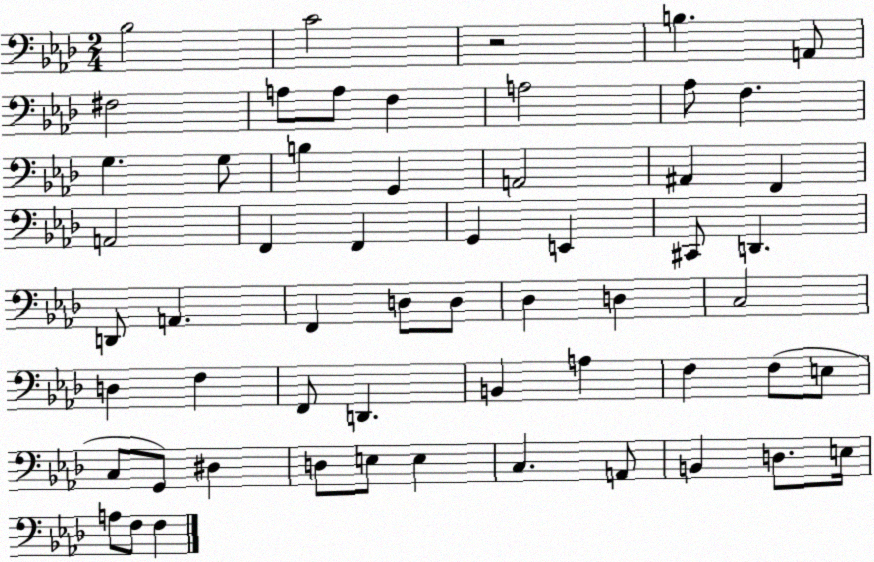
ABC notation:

X:1
T:
M:2/4
L:1/8
K:Ab clef=bass
B,4 | C4 | z4 | =B,3 =A,, |
^F,4 | =A, =A, F,2 | =A,4 | A, F,3 |
G,3 G, | =B,2 G,,2 | =A,,4 | ^A,,2 F,,2 |
=A,,4 | F,,2 F,,2 | G,,2 =E,,2 | ^C,, =D,,3 |
=D,, =A,,3 | F,,2 =D, =D, | D,2 =D,2 | C,4 |
=D,2 F,2 | F,, =D,,3 | =B,,2 =A,2 | F,2 (F, =E, |
C, G,,) ^D,2 | =D, =E, =E,2 | C,3 =A,, | =B,,2 =D,3/2 =E,/2 |
=A, F, F,2 |]